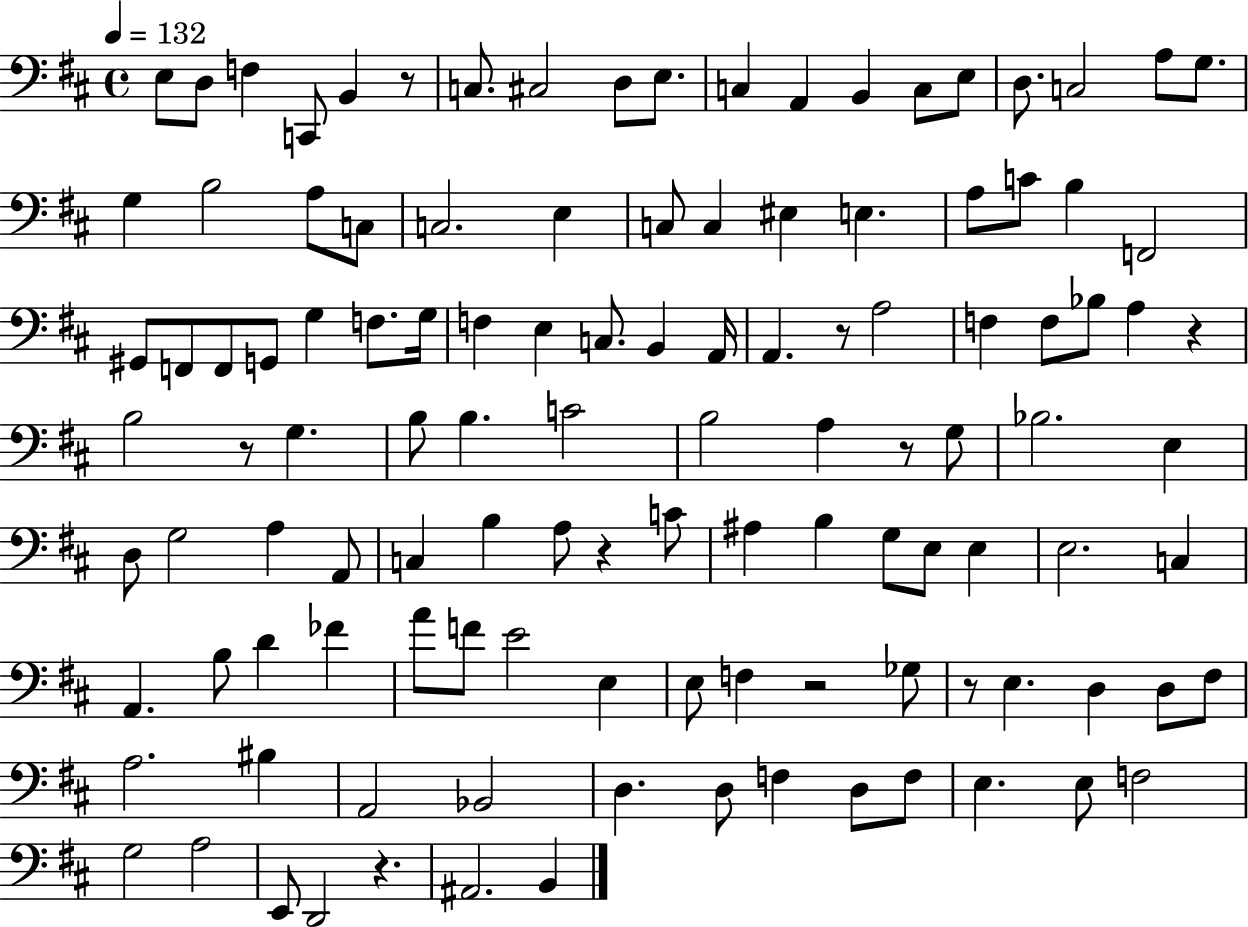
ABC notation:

X:1
T:
M:C
L:1/8
Q:1/4=132
K:D clef=bass
E, D, =F,2 =C,, B,,2 z | =C,3/2 ^C,4 D, E,3/2 | =C,2 A,,2 B,,2 =C, E, | D,3/2 =C,4 A, G,3/2 |
G,2 B,4 A, =C, | =C,6 E,2 | =C, =C,2 ^E,2 =E,3 | A, =C B,2 =F,,4 |
^G,, =F,, =F,, =G,, =G,2 =F,3/2 =G,/2 | =F,2 E,2 =C,3/2 B,,2 A,,/2 | A,,3 z A,4 | =F,2 =F, _B, A,2 z2 |
B,4 z G,3 | B, B,3 =C4 | B,4 A,2 z G, | _B,6 E,2 |
D, G,4 A,2 A,, | =C,2 B,2 A, z2 =C | ^A,2 B,2 G, E, E,2 | E,6 =C,2 |
A,,3 B, D2 _F2 | A =F E4 E,2 | E, =F,2 z4 _G, | z E,3 D,2 D, F, |
A,6 ^B,2 | A,,4 _B,,4 | D,3 D, =F,2 D, =F, | E,3 E, =F,4 |
G,4 A,4 | E,, D,,4 z3 | ^A,,6 B,,2 |]